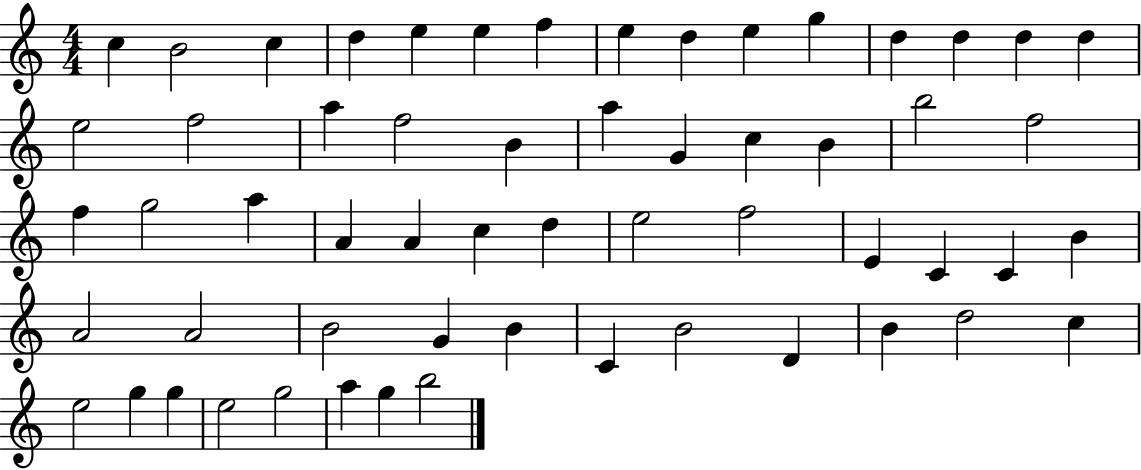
C5/q B4/h C5/q D5/q E5/q E5/q F5/q E5/q D5/q E5/q G5/q D5/q D5/q D5/q D5/q E5/h F5/h A5/q F5/h B4/q A5/q G4/q C5/q B4/q B5/h F5/h F5/q G5/h A5/q A4/q A4/q C5/q D5/q E5/h F5/h E4/q C4/q C4/q B4/q A4/h A4/h B4/h G4/q B4/q C4/q B4/h D4/q B4/q D5/h C5/q E5/h G5/q G5/q E5/h G5/h A5/q G5/q B5/h